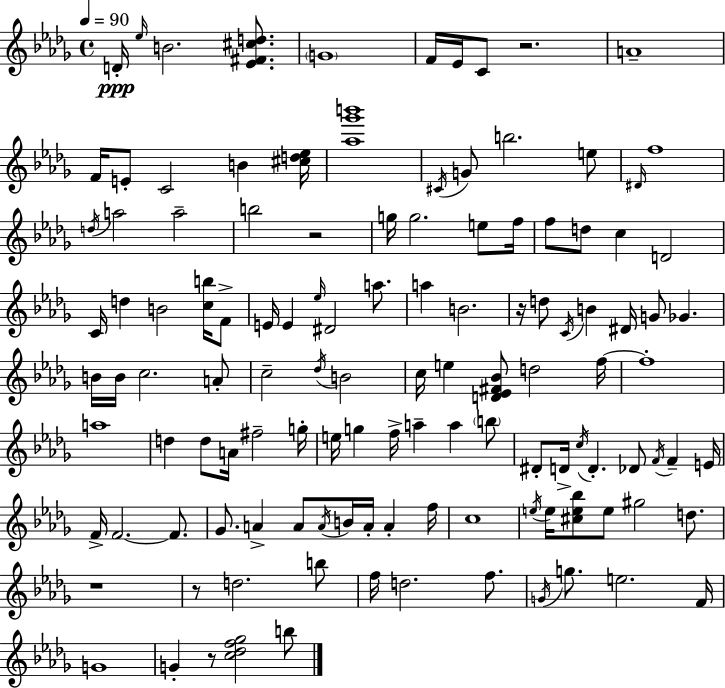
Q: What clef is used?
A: treble